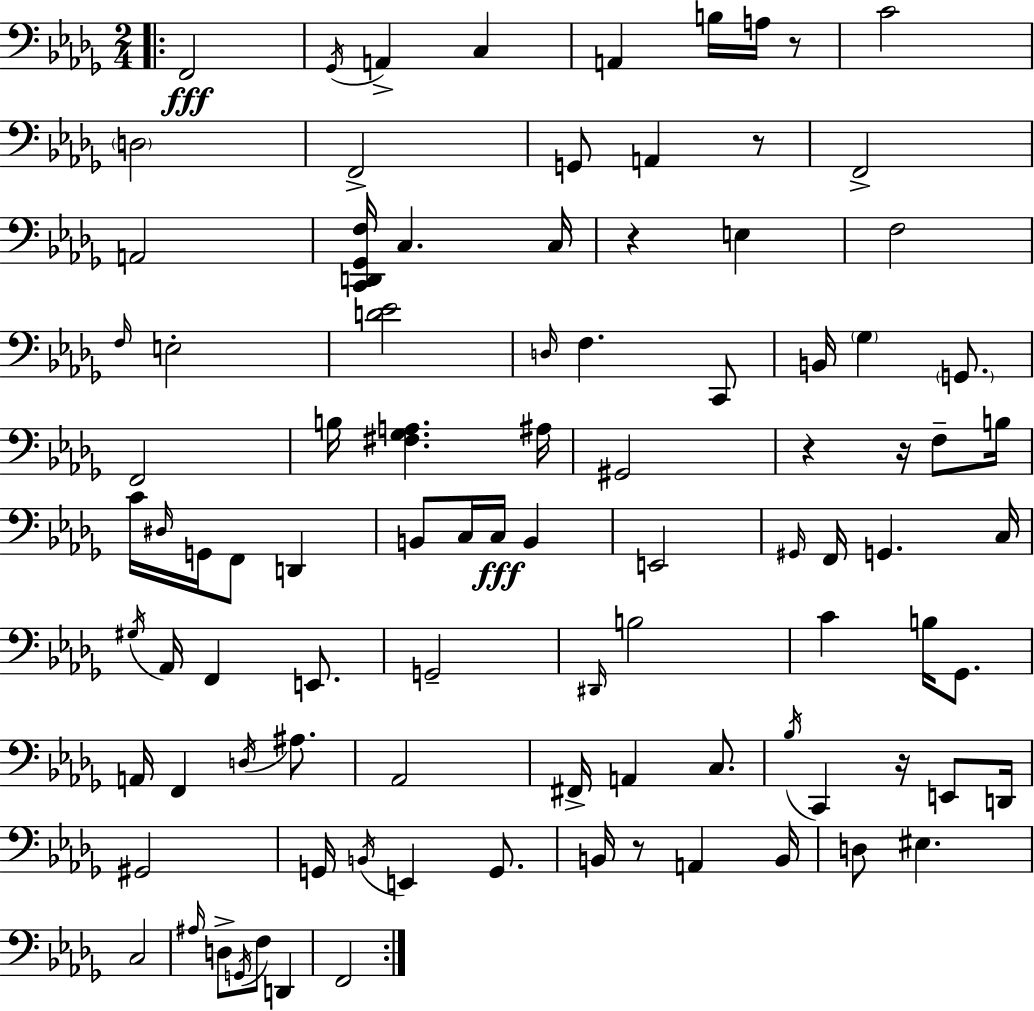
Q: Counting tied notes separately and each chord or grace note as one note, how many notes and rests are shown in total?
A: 95